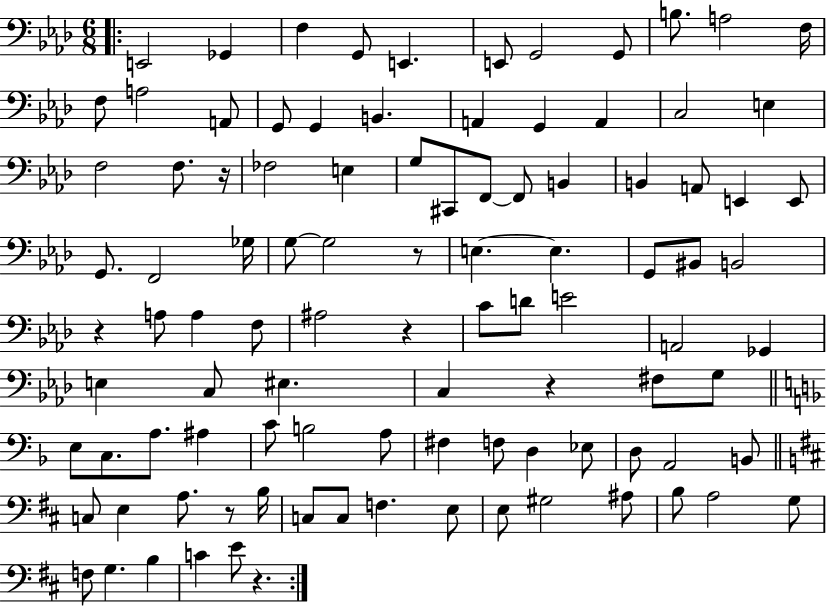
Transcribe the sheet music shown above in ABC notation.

X:1
T:
M:6/8
L:1/8
K:Ab clef=bass
|: =E,,4 _G,,2 | F,2 G,, =E,,3 | =E,, G,,4 G,, | =B,3/2 =A,4 F,/2 |
F, =A,4 =A,, | G,, G,,2 =B,,3 | =A,,2 G,,2 =A,,2 | C,4 =E,2 |
F,4 F,3/2 z/2 | _F,4 =E,2 | G, ^C,, F,,- F,, =B,,2 | =B,,2 =A,, =E,,2 =E,, |
G,,3/2 F,,4 _G,/2 | G,- G,4 z | =E,3- =E,3 | G,, ^B,, =B,,4 |
z2 =A, =A,2 F, | ^A,4 z2 | C =D =E4 | =A,,4 _G,,2 |
=E,2 C, ^E,3 | C,2 z2 ^F, G, ||
K:F clef=bass
E, C,3/2 A,3/2 ^A,2 | C =B,4 A, | ^F,2 =F, D,2 _E, | D, A,,4 =B,, ||
K:Bm clef=bass
=C, E,2 A,3/2 z B,/2 | =C, =C, =F,3 E, | E, ^G,4 ^A, | B, A,4 G, |
=F, G,3 B,2 | =C2 E z3 :|